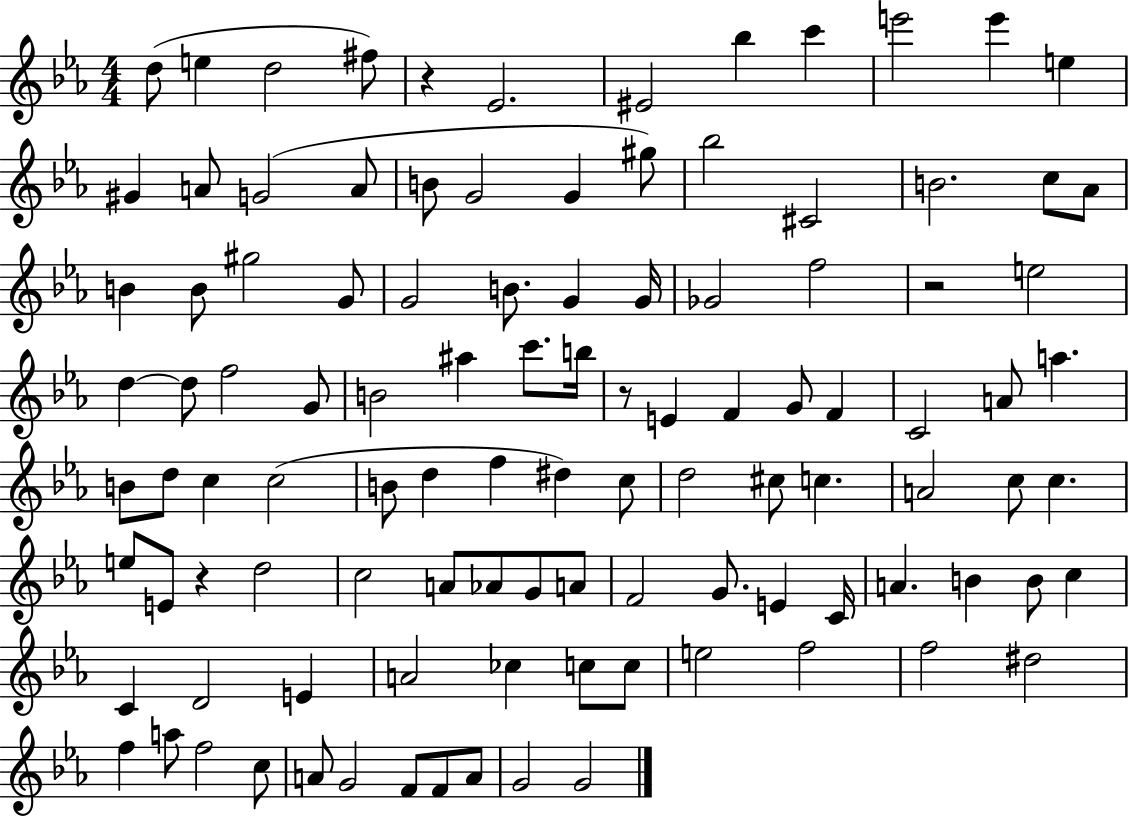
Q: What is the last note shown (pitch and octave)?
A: G4